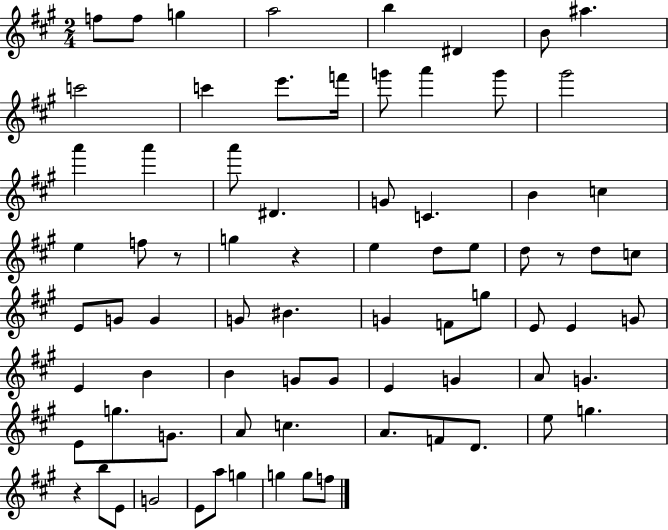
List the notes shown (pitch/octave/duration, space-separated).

F5/e F5/e G5/q A5/h B5/q D#4/q B4/e A#5/q. C6/h C6/q E6/e. F6/s G6/e A6/q G6/e G#6/h A6/q A6/q A6/e D#4/q. G4/e C4/q. B4/q C5/q E5/q F5/e R/e G5/q R/q E5/q D5/e E5/e D5/e R/e D5/e C5/e E4/e G4/e G4/q G4/e B#4/q. G4/q F4/e G5/e E4/e E4/q G4/e E4/q B4/q B4/q G4/e G4/e E4/q G4/q A4/e G4/q. E4/e G5/e. G4/e. A4/e C5/q. A4/e. F4/e D4/e. E5/e G5/q. R/q B5/e E4/e G4/h E4/e A5/e G5/q G5/q G5/e F5/e